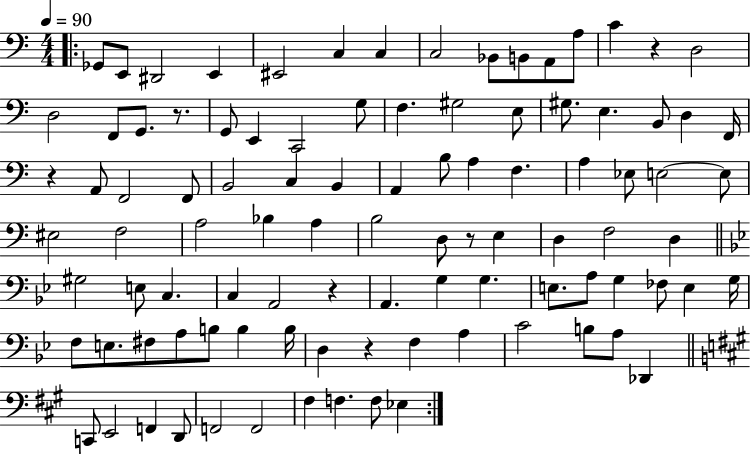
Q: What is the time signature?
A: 4/4